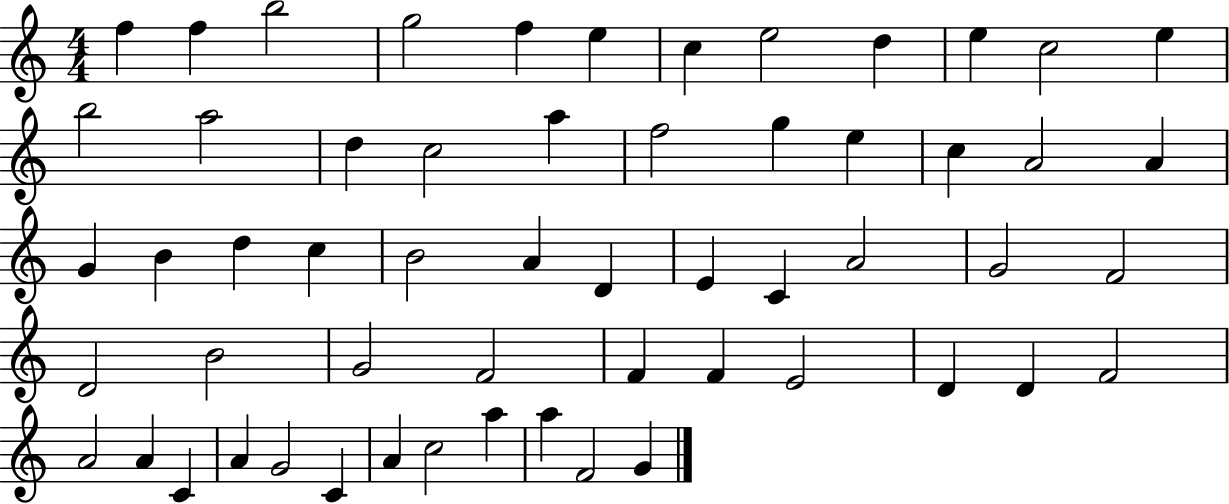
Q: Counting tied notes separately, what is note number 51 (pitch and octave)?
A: C4